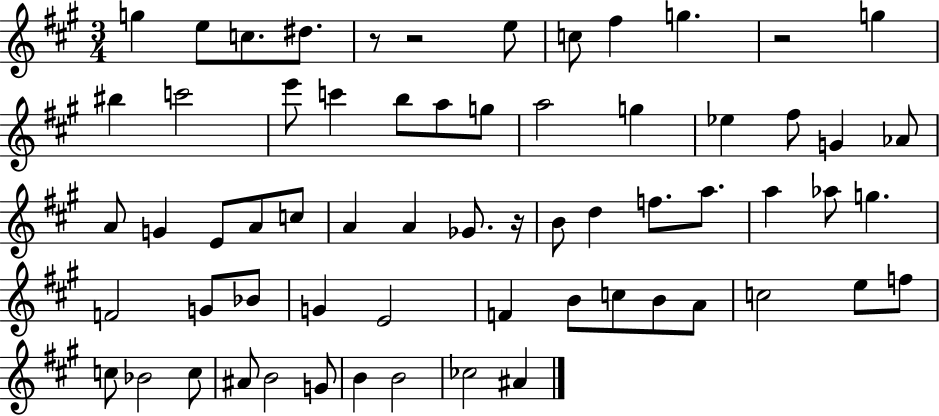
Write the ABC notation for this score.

X:1
T:
M:3/4
L:1/8
K:A
=g2 e =c3/2 ^d3/2 | z z4 e | =c f2 =g3 | z4 =g2 |
^b2 =c'4 | e' =c'2 b a =g | a4 =g2 | _e2 f =G2 _A |
A =G2 E A =c | A2 A2 _G3/2 z/2 | B d2 =f3/2 a3/2 | a2 _a =g3 |
=F4 =G _B | =G2 E4 | =F2 B =c B A | =c4 e =f |
=c _B4 =c | ^A B4 =G | B2 B4 | _c4 ^A2 |]